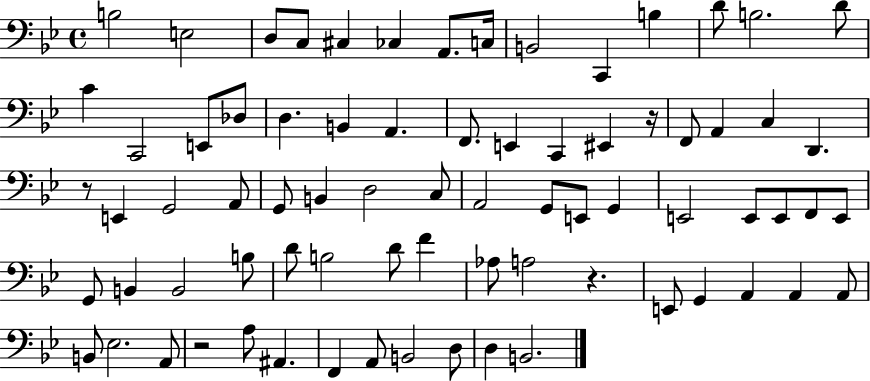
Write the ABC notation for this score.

X:1
T:
M:C
L:1/8
K:Bb clef=bass
=B,4 =E,4 | D, C, ^C,2 _C,2 A,,3/2 =C,/2 | =B,,4 C,,2 =B,2 | D =B,6 D |
C2 C,,4 =E,, _D, | D,3 =B,,2 A,,3 | F,,3/2 =E,,2 C,,2 ^E,,2 z/2 | F,, A,,2 C,2 D,,3 |
z =E,,2 G,,4 A,, | G,, =B,,2 D,4 C, | A,,4 G,, =E,, G,,2 | =E,,4 =E,, =E,, F,, =E,, |
G,, =B,,2 =B,,4 =B, | D =B,4 D F2 | _A, =A,4 z3 | =E,, G,,2 A,,2 A,,2 A,, |
=B,, E,6 A,, | z4 A, ^A,,3 | F,,2 A,, =B,,4 D, | D,2 =B,,6 |]